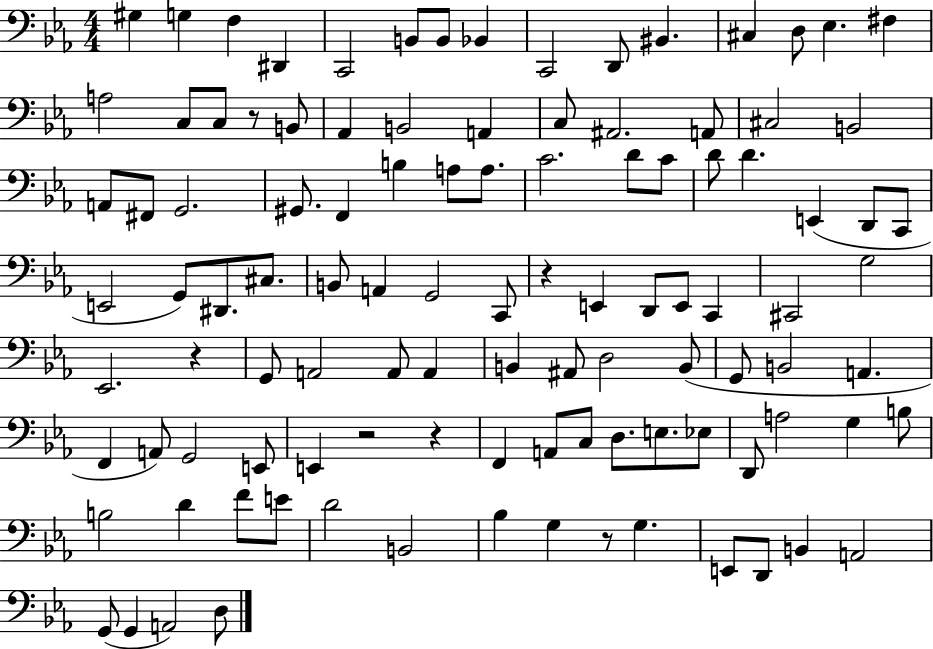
{
  \clef bass
  \numericTimeSignature
  \time 4/4
  \key ees \major
  gis4 g4 f4 dis,4 | c,2 b,8 b,8 bes,4 | c,2 d,8 bis,4. | cis4 d8 ees4. fis4 | \break a2 c8 c8 r8 b,8 | aes,4 b,2 a,4 | c8 ais,2. a,8 | cis2 b,2 | \break a,8 fis,8 g,2. | gis,8. f,4 b4 a8 a8. | c'2. d'8 c'8 | d'8 d'4. e,4( d,8 c,8 | \break e,2 g,8) dis,8. cis8. | b,8 a,4 g,2 c,8 | r4 e,4 d,8 e,8 c,4 | cis,2 g2 | \break ees,2. r4 | g,8 a,2 a,8 a,4 | b,4 ais,8 d2 b,8( | g,8 b,2 a,4. | \break f,4 a,8) g,2 e,8 | e,4 r2 r4 | f,4 a,8 c8 d8. e8. ees8 | d,8 a2 g4 b8 | \break b2 d'4 f'8 e'8 | d'2 b,2 | bes4 g4 r8 g4. | e,8 d,8 b,4 a,2 | \break g,8( g,4 a,2) d8 | \bar "|."
}